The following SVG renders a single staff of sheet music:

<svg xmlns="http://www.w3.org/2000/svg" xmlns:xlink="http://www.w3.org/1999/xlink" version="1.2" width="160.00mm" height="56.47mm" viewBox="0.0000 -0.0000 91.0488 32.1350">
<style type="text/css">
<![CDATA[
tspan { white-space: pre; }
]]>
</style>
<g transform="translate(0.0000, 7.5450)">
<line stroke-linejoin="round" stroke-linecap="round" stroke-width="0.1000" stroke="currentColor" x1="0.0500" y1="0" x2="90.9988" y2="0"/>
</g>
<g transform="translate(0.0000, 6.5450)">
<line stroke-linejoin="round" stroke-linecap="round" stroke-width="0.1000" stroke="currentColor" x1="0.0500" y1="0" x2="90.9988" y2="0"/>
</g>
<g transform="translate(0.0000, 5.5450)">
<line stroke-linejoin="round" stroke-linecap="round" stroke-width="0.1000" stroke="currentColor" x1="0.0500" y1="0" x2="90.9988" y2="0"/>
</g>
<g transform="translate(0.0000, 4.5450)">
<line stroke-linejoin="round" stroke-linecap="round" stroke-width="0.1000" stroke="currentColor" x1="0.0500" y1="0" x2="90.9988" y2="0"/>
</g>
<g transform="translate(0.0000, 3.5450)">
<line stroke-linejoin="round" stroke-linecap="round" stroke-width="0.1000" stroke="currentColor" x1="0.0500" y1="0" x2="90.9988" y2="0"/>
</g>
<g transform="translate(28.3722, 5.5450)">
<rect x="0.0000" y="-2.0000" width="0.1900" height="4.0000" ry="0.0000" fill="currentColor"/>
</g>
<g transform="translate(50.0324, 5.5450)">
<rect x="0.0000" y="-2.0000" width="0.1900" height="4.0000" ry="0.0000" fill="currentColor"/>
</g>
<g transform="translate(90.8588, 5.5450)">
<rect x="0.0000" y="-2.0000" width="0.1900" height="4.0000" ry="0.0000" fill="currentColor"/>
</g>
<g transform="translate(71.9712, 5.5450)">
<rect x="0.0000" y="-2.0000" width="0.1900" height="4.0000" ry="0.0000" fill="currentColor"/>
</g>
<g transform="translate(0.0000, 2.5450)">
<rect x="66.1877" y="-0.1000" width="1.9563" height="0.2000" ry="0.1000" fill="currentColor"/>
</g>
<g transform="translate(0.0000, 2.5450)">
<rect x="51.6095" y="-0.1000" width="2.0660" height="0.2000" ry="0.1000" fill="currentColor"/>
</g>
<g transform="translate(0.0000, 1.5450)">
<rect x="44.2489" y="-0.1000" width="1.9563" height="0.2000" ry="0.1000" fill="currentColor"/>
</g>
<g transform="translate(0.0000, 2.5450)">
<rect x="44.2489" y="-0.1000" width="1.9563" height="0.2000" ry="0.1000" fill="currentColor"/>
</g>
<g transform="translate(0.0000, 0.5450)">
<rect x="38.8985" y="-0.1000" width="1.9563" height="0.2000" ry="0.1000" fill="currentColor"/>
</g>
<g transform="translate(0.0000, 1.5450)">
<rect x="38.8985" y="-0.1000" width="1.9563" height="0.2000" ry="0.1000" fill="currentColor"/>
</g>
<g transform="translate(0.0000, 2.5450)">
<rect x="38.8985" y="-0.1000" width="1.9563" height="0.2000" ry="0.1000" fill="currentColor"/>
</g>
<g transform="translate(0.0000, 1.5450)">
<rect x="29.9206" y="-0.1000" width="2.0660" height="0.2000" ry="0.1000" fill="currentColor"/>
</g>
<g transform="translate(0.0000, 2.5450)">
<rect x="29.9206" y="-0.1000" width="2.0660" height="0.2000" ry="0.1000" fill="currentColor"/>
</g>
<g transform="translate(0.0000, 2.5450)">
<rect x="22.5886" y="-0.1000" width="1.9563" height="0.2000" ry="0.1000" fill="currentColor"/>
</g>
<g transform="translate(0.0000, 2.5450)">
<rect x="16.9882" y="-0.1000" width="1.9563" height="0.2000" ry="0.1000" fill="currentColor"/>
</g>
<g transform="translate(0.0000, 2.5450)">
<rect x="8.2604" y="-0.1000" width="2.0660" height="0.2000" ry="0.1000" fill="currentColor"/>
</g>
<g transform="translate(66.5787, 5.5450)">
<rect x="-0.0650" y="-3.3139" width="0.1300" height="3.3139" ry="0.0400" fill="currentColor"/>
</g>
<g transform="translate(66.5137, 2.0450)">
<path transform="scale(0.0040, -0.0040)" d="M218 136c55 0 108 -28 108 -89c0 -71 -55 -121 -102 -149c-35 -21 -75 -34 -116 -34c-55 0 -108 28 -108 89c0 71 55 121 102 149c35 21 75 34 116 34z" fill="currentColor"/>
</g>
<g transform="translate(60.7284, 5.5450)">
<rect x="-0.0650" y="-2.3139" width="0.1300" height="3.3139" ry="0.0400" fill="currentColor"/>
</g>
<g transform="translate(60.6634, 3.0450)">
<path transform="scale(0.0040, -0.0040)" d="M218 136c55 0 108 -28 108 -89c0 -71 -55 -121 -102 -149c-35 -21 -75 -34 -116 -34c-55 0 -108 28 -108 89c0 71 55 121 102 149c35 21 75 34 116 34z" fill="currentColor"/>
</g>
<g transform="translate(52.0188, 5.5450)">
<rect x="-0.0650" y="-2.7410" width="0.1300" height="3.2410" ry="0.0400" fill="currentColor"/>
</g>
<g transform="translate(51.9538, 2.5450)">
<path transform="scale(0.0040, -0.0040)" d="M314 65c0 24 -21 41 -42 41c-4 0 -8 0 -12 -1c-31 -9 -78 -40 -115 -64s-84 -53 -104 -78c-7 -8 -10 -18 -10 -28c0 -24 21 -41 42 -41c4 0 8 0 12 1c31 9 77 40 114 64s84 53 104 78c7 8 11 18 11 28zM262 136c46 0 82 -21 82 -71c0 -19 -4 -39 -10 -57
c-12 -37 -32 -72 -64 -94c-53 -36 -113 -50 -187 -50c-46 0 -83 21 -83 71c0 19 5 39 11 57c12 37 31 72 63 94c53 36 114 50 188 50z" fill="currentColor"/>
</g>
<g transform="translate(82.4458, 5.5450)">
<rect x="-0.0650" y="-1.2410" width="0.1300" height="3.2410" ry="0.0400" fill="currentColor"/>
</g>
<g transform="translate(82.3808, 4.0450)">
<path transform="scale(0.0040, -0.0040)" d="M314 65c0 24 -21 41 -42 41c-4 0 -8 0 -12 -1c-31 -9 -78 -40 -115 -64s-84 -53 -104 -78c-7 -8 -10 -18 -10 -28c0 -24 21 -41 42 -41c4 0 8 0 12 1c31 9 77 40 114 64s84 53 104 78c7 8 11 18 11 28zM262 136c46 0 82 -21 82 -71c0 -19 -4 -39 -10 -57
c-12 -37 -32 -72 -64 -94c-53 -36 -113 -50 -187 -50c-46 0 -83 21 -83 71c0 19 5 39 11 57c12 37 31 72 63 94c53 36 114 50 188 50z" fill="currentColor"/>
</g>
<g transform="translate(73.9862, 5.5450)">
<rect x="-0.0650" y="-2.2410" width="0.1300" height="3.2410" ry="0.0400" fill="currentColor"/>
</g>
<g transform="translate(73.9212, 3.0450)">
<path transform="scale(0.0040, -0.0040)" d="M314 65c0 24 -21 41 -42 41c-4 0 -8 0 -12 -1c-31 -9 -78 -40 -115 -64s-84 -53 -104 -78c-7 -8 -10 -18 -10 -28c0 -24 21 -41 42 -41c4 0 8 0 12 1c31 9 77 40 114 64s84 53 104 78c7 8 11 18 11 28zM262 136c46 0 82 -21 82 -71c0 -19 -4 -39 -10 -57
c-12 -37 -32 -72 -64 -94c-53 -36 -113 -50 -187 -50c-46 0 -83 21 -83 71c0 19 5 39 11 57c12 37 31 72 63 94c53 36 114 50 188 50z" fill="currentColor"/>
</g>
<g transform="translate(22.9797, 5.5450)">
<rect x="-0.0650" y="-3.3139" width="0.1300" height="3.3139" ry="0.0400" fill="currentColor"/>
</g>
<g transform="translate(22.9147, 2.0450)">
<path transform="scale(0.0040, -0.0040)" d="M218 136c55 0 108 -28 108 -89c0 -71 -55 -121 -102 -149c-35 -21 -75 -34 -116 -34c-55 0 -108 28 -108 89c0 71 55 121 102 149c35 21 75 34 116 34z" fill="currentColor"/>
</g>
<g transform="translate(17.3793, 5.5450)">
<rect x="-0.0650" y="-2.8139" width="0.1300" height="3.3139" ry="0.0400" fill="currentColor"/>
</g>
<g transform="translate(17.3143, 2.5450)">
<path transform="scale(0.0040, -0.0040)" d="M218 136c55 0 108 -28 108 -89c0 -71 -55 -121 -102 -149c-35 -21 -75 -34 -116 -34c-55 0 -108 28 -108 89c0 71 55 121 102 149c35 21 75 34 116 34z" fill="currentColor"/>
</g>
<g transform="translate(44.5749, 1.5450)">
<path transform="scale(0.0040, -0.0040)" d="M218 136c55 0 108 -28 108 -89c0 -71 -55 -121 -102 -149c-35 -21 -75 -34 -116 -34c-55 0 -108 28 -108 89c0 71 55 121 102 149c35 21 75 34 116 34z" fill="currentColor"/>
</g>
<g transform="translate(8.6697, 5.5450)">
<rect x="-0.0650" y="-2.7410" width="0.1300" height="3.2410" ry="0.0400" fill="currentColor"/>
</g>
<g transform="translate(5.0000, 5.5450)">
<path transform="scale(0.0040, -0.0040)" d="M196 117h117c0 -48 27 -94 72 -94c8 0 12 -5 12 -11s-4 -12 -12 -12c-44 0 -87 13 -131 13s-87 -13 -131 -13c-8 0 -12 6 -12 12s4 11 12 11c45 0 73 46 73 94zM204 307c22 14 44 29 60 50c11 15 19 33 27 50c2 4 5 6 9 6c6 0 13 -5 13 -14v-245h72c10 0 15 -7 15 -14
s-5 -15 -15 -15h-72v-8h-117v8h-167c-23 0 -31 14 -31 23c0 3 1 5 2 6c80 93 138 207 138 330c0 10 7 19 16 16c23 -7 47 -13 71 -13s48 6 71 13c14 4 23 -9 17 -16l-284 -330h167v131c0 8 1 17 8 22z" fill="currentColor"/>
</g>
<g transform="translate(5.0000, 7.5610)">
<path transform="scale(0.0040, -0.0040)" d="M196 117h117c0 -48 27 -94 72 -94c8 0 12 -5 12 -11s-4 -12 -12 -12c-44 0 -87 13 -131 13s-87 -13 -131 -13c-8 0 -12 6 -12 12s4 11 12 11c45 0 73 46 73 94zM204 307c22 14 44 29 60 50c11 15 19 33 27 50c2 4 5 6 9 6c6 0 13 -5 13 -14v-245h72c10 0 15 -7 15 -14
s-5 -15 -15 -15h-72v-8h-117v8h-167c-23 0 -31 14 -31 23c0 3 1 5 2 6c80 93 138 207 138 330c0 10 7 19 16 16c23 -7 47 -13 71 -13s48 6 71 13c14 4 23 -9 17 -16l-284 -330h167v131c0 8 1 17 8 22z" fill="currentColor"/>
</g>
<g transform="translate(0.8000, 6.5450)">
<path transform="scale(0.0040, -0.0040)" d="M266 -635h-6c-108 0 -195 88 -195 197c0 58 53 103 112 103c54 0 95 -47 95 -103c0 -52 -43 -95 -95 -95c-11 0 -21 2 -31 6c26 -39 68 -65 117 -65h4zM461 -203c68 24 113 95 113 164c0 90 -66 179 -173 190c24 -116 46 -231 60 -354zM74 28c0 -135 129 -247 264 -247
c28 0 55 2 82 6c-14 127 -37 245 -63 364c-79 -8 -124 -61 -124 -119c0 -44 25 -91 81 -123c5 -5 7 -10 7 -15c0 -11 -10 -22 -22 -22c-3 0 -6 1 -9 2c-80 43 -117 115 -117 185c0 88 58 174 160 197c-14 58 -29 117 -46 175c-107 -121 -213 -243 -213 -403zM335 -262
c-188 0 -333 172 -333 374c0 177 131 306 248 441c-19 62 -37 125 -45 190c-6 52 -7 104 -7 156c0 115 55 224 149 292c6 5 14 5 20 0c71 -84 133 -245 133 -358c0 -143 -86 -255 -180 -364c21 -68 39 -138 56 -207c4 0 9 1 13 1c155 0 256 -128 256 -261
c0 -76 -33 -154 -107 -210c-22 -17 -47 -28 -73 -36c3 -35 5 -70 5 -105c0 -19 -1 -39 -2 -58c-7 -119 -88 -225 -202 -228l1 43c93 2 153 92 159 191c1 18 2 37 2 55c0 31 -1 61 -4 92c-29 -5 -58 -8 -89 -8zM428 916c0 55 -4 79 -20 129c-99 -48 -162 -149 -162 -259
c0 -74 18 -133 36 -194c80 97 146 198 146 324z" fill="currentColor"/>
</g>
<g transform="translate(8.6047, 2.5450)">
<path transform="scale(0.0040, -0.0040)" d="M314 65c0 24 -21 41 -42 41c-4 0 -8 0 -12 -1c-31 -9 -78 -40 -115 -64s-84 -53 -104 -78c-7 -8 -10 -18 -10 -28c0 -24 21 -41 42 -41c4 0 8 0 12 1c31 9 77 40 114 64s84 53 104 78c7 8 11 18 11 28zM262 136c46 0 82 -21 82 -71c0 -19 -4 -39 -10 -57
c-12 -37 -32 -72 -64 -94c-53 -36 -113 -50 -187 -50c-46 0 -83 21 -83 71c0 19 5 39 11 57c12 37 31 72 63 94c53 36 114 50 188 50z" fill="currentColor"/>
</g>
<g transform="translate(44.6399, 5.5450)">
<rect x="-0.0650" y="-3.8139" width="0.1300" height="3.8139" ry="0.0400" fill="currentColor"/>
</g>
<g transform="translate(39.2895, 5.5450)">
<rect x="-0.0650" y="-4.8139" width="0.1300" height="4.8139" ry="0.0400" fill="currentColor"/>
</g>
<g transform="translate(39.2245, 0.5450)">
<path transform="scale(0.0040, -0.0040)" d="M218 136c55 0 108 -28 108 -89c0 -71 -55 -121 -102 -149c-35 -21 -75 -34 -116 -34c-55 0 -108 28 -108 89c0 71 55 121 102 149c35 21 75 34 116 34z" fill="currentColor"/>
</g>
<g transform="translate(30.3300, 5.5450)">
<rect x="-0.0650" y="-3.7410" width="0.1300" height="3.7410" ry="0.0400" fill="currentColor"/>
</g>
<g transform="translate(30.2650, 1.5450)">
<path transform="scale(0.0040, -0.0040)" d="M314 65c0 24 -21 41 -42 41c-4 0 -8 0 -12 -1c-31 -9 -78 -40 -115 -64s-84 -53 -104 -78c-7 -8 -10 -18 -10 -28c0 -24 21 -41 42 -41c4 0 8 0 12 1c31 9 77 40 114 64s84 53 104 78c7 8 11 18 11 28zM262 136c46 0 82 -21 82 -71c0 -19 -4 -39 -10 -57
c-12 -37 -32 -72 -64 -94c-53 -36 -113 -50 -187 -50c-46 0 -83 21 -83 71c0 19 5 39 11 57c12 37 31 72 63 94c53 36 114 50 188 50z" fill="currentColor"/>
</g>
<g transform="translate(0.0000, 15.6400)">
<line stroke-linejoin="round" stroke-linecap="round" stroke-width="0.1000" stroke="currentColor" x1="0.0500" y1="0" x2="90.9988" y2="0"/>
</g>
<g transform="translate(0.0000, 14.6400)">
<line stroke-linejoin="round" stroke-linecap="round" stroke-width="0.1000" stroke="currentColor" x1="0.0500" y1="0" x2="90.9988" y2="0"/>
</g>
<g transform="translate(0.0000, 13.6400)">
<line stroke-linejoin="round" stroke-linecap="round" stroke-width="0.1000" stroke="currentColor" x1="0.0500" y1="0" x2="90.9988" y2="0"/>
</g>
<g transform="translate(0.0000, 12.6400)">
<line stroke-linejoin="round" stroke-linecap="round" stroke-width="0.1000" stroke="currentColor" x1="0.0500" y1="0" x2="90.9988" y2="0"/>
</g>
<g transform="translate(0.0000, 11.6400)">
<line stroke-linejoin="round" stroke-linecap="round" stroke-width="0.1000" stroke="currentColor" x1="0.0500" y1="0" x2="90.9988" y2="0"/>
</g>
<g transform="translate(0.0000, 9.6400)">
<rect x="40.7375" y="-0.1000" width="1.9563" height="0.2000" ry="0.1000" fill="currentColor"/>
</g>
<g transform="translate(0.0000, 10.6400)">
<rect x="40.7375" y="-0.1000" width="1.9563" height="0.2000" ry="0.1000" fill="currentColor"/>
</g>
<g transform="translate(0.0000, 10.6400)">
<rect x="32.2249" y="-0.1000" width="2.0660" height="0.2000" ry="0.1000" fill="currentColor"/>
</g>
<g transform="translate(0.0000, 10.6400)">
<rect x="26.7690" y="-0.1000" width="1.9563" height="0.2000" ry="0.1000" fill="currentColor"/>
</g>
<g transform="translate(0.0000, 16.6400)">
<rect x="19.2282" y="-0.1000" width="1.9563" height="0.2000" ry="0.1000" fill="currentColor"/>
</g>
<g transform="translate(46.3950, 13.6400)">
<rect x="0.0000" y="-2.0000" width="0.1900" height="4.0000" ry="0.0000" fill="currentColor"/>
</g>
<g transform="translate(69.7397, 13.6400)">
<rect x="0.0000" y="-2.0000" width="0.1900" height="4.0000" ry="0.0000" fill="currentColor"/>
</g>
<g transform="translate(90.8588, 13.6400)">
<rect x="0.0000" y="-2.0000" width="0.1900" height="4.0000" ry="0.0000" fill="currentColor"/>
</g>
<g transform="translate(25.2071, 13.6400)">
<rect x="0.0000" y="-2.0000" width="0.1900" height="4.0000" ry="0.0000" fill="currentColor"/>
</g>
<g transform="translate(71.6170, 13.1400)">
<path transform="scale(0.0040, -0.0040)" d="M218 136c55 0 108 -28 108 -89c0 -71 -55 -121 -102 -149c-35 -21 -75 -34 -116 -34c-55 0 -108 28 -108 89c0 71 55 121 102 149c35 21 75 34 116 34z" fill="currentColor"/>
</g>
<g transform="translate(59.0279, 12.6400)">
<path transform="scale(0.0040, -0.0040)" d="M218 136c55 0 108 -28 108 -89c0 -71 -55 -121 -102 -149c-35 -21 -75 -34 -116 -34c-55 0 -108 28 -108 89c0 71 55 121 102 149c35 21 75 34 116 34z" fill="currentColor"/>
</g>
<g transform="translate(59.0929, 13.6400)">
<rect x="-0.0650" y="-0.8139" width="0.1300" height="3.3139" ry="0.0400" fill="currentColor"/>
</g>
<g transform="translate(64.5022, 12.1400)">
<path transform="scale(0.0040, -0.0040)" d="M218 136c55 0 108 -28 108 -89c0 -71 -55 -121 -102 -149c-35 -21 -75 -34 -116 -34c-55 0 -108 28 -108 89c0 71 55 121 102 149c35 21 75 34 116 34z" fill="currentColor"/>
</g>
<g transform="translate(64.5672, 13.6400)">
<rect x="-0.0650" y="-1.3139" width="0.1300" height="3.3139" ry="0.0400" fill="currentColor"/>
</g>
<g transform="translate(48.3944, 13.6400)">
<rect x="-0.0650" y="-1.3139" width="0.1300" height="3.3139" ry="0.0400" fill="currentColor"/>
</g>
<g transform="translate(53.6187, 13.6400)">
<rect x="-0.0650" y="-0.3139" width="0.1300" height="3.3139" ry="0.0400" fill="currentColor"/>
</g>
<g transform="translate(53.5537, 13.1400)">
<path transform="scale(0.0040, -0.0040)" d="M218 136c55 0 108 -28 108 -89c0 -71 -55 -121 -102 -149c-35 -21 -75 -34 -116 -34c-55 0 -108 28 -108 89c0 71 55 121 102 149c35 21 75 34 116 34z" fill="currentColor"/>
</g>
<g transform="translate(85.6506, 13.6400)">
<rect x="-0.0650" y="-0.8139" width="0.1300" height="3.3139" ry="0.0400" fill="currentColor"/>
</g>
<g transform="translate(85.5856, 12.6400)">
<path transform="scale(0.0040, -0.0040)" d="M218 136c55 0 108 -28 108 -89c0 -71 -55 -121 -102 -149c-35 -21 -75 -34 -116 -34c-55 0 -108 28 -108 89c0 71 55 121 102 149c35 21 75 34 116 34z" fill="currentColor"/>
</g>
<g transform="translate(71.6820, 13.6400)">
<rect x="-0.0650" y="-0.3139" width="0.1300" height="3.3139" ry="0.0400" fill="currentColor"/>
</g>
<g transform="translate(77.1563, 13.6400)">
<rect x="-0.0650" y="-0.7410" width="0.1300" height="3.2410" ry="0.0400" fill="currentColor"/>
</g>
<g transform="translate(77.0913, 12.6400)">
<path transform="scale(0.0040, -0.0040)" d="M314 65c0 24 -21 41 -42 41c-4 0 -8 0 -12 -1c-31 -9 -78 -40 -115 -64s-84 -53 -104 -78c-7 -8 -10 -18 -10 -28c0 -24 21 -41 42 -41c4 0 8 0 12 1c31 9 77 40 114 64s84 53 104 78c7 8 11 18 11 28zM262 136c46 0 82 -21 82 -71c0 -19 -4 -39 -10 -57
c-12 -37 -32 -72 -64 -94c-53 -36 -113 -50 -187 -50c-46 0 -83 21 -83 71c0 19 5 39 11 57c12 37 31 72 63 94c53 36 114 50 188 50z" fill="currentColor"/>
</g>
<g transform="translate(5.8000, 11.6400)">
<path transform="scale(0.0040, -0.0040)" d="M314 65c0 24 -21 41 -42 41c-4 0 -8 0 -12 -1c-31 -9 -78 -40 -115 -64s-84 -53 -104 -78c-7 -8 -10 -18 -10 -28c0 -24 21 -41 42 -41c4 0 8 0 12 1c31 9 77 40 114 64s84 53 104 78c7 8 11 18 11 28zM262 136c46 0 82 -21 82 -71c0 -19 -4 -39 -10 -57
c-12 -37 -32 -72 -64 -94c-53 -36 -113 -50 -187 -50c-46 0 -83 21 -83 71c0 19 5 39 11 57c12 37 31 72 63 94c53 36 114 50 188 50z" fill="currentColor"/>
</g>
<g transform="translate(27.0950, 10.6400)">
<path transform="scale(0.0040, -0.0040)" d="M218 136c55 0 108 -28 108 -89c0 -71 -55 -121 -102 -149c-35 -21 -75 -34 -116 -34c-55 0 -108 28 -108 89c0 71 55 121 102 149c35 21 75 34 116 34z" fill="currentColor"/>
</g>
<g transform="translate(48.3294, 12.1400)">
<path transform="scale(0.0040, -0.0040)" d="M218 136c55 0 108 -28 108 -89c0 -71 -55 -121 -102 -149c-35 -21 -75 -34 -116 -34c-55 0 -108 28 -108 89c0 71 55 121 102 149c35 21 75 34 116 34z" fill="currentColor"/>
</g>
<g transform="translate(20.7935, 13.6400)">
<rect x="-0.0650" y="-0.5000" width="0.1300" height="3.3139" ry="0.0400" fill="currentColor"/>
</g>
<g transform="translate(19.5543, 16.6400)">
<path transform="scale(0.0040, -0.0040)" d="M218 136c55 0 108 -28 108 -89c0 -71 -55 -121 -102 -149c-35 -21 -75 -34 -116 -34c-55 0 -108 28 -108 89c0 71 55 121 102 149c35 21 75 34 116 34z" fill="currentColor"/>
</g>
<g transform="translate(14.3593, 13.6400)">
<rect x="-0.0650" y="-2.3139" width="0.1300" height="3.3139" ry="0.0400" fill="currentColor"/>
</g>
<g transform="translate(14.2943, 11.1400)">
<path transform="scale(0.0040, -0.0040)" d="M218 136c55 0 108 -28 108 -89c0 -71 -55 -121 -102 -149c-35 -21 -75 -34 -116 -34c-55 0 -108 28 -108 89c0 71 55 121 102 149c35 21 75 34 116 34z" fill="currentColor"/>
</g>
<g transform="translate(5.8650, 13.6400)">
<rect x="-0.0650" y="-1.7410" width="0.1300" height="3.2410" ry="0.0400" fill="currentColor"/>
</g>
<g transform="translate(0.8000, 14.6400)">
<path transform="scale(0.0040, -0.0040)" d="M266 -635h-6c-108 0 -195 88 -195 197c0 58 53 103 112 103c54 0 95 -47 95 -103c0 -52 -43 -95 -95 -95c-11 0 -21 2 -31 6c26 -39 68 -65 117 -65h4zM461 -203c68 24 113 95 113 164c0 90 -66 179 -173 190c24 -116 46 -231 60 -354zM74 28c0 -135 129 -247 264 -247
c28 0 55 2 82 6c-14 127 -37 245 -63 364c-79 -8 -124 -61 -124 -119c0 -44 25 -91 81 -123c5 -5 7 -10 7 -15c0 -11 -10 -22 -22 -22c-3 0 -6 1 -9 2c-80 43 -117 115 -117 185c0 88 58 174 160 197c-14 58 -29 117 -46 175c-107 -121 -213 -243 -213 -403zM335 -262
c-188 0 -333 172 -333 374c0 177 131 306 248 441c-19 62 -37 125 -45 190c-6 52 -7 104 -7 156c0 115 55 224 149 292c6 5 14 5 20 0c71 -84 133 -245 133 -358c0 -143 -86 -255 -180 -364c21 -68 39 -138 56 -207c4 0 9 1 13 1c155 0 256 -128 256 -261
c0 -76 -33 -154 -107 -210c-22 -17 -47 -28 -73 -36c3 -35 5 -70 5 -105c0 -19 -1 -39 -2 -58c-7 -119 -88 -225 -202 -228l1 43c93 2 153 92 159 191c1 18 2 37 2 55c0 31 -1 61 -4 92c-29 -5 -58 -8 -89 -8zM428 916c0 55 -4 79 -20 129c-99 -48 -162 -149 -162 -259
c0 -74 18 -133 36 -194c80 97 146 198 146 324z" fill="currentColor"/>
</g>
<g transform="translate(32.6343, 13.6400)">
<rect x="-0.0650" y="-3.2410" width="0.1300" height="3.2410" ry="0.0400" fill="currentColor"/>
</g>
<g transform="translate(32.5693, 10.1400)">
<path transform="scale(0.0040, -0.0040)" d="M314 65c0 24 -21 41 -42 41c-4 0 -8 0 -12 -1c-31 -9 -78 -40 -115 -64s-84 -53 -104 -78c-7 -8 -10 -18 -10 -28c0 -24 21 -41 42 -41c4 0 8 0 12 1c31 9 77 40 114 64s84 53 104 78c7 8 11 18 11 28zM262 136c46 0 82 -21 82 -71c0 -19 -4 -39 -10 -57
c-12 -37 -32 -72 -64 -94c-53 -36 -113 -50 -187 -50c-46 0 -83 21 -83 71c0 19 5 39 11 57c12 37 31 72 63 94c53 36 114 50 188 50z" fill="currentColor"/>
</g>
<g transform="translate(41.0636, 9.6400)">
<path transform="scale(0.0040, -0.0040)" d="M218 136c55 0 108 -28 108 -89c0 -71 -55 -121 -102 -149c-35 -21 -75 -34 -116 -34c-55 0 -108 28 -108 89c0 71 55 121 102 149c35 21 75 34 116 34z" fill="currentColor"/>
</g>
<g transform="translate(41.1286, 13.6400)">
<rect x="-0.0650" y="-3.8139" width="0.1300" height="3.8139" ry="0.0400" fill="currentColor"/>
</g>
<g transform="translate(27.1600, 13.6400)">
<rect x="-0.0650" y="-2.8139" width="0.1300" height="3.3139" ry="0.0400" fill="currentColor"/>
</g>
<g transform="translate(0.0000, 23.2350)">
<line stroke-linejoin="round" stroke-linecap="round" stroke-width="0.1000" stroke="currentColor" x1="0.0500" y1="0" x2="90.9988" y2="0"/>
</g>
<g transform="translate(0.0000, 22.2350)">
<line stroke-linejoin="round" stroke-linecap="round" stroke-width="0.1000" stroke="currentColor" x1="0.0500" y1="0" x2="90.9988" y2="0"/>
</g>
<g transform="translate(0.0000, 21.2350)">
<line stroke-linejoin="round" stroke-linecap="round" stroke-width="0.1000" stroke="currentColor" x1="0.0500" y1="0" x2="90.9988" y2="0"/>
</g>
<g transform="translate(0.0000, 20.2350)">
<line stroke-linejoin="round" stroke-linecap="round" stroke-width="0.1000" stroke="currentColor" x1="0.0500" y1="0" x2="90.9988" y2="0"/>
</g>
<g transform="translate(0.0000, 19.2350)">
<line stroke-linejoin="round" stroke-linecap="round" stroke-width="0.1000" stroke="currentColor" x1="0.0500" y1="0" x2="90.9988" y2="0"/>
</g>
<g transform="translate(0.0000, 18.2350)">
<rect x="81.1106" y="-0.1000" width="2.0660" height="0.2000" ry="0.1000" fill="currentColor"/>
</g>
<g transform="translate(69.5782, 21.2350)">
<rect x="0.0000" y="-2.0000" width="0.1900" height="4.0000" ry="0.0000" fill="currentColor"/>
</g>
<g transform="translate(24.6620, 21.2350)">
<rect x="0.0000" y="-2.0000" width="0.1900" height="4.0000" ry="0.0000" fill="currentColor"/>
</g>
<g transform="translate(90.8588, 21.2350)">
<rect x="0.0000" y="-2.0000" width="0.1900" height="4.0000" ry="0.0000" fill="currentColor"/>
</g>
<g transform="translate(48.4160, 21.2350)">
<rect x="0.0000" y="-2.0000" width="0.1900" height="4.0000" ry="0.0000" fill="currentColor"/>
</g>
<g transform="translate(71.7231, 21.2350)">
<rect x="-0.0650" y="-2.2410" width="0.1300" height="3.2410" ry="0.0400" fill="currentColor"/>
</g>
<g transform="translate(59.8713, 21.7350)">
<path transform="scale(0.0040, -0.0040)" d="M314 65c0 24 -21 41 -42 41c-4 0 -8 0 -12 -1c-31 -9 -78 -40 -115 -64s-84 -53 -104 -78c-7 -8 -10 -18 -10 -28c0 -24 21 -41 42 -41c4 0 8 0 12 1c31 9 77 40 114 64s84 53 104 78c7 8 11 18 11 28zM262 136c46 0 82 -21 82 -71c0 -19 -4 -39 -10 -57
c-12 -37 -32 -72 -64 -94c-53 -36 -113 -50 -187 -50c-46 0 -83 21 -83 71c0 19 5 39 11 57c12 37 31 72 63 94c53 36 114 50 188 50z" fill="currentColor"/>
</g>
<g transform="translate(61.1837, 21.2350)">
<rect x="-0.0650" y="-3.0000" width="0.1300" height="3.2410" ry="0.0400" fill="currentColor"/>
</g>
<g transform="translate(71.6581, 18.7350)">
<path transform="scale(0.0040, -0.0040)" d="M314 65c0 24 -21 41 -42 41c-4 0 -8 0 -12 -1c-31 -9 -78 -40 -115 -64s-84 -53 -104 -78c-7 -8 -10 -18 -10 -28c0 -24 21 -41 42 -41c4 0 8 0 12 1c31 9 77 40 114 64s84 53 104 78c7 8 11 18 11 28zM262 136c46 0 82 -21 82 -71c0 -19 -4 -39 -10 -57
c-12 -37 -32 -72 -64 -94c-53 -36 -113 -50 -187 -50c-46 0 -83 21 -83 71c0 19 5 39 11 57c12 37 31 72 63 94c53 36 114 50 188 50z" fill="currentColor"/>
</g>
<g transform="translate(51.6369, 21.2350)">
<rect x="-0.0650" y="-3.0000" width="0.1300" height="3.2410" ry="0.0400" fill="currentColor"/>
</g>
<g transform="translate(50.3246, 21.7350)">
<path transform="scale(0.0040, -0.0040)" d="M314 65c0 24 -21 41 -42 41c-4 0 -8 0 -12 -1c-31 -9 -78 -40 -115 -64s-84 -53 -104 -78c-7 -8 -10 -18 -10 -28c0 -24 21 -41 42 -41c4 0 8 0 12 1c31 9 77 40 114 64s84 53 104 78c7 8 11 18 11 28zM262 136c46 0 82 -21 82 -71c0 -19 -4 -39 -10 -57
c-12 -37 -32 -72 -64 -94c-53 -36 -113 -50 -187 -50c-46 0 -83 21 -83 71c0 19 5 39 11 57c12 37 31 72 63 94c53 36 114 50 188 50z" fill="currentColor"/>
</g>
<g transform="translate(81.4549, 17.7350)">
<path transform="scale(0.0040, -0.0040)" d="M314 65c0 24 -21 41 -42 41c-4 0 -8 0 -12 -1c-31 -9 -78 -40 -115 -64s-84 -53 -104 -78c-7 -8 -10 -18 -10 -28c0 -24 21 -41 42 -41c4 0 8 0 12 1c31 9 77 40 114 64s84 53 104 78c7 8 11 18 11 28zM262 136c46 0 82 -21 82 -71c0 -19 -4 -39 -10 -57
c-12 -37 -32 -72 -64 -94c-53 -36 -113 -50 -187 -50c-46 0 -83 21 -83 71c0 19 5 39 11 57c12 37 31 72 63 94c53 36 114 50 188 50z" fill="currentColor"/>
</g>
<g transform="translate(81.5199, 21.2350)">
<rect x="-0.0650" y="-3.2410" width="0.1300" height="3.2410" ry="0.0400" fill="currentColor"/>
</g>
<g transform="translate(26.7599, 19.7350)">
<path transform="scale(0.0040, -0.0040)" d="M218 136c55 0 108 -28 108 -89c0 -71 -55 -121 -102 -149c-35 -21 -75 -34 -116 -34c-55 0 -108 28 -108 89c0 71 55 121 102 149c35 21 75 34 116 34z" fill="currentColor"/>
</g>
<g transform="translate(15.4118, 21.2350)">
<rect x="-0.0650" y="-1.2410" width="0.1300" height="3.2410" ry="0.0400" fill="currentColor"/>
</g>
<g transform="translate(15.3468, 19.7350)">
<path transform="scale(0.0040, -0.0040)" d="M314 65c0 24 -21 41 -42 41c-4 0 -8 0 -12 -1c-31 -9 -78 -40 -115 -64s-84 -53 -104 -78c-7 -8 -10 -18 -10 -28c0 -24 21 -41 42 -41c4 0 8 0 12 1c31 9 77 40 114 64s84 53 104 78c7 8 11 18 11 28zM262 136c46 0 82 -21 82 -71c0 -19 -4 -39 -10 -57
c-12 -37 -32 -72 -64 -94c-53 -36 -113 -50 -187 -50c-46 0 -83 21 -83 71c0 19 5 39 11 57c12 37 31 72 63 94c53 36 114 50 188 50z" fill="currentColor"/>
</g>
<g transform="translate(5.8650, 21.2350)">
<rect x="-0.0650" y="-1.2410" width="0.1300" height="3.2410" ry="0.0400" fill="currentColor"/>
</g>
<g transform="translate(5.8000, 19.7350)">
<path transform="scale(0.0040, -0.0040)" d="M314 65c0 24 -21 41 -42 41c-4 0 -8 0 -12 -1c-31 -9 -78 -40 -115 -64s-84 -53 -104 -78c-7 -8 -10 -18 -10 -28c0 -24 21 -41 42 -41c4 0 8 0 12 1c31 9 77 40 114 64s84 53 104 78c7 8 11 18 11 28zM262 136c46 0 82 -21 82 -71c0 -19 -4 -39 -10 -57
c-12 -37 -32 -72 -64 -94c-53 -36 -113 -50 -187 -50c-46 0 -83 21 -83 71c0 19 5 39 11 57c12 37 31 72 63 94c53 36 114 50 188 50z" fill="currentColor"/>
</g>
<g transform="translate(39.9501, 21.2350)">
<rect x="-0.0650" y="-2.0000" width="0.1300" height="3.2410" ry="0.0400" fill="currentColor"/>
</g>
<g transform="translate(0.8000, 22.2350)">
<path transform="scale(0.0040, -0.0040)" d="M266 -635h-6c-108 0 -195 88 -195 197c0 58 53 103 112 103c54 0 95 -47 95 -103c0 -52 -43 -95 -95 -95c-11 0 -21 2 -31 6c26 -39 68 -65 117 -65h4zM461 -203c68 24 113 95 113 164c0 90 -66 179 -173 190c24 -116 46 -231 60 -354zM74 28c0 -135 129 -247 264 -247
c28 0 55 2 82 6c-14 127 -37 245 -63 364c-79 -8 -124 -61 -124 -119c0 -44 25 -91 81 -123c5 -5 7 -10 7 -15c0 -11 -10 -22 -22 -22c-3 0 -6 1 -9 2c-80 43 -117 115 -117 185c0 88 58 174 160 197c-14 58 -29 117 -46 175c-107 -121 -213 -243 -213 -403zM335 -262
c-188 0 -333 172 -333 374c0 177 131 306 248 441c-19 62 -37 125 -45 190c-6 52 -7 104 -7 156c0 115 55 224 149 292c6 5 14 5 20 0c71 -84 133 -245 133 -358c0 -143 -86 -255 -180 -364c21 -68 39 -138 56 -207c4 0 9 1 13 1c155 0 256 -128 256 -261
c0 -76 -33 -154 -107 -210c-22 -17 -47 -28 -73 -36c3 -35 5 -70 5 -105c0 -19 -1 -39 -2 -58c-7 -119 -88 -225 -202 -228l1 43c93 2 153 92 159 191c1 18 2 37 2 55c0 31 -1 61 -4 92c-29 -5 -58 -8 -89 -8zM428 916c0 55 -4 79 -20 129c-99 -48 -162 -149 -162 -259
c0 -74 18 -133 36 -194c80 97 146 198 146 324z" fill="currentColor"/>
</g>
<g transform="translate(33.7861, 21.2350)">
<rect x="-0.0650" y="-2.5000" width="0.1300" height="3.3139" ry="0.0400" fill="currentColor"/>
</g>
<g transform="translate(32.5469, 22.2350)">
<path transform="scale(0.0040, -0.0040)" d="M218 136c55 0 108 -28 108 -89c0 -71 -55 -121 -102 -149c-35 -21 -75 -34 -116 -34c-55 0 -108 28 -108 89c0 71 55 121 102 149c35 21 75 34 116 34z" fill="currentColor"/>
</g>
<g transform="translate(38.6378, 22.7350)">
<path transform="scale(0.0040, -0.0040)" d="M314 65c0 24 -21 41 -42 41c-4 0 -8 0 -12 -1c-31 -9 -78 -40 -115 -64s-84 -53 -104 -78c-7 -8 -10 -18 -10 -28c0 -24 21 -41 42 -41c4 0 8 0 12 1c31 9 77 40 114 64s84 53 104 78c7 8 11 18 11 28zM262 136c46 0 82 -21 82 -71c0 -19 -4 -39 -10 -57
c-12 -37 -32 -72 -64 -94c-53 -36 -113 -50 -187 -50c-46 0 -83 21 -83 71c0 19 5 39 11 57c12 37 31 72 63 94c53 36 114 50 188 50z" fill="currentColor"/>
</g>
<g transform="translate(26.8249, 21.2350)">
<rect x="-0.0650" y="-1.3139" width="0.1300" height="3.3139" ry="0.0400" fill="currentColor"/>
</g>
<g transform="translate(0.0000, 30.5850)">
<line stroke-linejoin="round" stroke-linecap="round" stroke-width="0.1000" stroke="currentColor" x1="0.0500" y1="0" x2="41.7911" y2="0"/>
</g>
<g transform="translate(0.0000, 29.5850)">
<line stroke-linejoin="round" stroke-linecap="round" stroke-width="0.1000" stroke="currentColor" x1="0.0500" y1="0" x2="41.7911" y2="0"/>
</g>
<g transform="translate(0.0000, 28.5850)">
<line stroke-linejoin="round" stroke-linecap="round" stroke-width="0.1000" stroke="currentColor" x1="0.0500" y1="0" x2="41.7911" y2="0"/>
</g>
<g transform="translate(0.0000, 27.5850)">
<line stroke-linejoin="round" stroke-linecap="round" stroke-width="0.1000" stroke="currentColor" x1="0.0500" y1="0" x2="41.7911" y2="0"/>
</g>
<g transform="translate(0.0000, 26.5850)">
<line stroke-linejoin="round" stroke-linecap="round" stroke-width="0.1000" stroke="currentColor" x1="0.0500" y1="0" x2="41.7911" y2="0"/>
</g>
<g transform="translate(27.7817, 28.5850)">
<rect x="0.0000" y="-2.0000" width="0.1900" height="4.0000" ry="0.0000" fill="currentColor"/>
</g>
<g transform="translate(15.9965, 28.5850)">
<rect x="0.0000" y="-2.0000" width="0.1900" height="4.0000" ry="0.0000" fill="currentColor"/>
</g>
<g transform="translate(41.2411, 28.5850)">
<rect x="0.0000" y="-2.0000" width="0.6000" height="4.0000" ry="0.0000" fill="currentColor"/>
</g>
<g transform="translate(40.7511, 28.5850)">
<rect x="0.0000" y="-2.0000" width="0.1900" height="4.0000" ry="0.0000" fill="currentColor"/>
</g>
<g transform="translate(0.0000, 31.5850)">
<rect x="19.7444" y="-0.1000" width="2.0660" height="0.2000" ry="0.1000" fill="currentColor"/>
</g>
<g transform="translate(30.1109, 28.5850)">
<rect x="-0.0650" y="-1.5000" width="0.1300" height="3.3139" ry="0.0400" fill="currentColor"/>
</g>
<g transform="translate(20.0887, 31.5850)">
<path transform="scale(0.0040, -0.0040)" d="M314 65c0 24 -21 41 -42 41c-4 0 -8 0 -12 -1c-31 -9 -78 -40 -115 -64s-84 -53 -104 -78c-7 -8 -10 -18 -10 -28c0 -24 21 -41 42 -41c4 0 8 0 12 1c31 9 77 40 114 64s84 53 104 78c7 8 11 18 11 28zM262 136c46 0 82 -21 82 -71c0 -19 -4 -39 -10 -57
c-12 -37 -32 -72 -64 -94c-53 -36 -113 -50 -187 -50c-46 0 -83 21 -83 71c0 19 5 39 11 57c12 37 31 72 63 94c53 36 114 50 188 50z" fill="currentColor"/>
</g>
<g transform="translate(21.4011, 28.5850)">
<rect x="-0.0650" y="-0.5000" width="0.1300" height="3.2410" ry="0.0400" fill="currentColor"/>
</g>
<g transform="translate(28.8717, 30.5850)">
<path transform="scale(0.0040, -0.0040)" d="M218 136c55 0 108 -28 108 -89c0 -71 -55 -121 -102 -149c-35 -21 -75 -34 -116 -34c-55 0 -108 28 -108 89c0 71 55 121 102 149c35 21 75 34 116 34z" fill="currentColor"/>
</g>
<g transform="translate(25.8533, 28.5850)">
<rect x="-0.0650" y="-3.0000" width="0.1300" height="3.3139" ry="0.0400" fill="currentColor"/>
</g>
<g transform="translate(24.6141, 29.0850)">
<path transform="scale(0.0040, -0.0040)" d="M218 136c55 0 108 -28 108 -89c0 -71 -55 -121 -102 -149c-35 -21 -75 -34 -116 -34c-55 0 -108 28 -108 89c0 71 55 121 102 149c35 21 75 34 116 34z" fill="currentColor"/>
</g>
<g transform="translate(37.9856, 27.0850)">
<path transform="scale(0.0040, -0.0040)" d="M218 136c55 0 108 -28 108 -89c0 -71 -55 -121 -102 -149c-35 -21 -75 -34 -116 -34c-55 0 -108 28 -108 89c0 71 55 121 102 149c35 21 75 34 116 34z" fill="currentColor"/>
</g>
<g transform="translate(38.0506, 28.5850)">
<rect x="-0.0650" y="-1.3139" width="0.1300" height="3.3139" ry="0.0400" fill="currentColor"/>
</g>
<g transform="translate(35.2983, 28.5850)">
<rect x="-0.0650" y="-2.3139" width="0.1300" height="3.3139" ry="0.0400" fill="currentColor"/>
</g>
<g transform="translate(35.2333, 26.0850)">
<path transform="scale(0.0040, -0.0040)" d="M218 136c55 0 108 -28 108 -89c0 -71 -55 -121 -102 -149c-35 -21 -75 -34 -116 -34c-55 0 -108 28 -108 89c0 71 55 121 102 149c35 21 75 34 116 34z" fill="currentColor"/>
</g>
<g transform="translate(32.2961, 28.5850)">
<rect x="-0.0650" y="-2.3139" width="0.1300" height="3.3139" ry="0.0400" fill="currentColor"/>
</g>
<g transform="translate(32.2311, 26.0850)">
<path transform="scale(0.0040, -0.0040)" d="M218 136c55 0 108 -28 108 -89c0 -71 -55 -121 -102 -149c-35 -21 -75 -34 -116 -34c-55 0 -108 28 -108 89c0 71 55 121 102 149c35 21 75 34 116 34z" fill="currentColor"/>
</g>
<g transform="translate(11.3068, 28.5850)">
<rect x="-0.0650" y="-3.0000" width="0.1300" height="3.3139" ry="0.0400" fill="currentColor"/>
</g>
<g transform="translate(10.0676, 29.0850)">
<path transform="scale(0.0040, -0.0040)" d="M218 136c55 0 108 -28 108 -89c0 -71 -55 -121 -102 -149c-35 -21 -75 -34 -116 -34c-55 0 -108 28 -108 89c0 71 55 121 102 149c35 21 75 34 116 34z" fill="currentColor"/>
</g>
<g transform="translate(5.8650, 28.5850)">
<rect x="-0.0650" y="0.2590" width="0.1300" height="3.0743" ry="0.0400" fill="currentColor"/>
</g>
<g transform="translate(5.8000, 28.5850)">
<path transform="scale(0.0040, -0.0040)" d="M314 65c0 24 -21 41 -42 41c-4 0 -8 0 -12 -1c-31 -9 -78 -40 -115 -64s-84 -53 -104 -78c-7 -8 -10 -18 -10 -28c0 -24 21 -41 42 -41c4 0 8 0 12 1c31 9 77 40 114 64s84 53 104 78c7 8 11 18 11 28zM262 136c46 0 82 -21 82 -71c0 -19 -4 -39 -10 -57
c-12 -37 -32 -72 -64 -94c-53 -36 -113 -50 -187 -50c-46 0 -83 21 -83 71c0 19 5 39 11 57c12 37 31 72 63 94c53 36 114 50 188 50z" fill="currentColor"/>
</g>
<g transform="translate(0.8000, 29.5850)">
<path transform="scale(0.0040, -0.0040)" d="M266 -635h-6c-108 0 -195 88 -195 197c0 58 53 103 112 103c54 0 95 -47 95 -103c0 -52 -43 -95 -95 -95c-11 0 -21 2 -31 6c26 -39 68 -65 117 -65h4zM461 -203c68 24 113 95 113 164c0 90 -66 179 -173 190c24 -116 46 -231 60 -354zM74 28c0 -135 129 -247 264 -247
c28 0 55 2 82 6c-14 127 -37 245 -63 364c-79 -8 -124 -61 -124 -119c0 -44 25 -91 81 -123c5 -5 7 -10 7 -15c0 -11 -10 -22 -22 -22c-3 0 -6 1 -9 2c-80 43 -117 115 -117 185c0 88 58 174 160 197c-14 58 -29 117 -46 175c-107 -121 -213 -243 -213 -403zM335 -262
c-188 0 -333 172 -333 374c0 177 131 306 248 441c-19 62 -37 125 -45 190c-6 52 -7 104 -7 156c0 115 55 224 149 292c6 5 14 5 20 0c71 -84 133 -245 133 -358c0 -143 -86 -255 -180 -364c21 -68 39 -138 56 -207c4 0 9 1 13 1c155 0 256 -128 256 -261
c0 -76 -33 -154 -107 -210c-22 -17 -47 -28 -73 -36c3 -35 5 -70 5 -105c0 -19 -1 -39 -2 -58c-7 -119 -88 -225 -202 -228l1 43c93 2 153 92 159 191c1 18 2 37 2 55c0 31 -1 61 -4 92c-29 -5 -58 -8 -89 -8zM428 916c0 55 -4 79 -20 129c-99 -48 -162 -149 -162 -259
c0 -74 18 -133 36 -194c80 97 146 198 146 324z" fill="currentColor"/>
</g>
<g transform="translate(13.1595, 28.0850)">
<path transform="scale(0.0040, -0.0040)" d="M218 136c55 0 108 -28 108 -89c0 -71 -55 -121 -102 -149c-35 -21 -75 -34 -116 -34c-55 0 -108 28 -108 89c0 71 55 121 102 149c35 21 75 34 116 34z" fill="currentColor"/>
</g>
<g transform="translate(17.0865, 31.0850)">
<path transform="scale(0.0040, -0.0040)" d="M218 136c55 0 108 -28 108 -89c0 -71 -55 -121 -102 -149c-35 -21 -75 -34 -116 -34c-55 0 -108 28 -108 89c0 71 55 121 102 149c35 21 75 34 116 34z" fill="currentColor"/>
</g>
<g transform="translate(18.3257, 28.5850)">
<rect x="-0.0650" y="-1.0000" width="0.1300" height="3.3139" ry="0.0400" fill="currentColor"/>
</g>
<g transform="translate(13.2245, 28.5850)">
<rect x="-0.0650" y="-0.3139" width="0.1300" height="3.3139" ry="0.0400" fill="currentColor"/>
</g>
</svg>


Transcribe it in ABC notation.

X:1
T:
M:4/4
L:1/8
K:C
a4 a2 b2 | c'4 e'2 c'2 | a4 g2 b2 | g4 e4 |
f4 g2 C2 | a2 b4 c'2 | e2 c2 d2 e2 | c2 d4 d2 |
e4 e4 | e2 G2 F4 | A4 A4 | g4 b4 |
B4 A2 c2 | D2 C4 A2 | E2 g2 g2 e2 |]